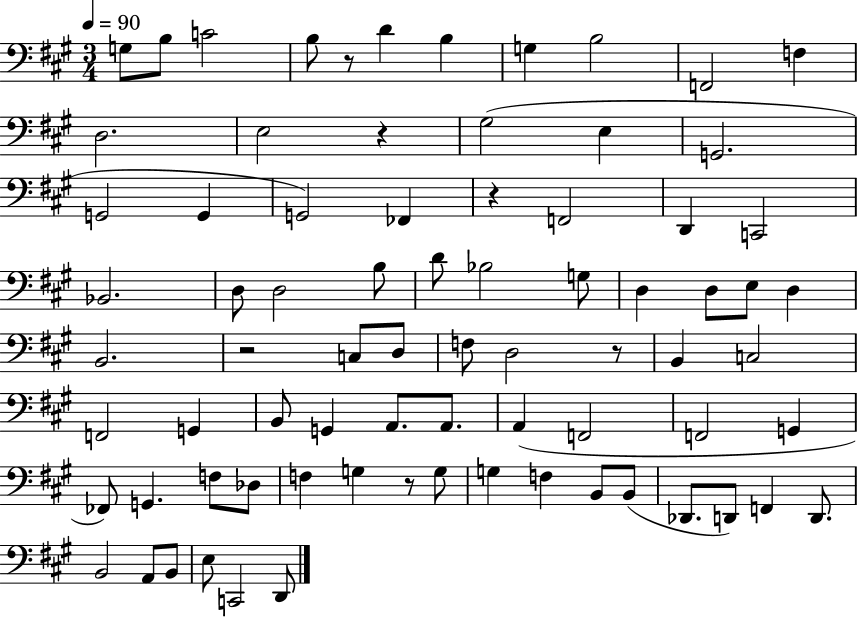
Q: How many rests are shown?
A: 6